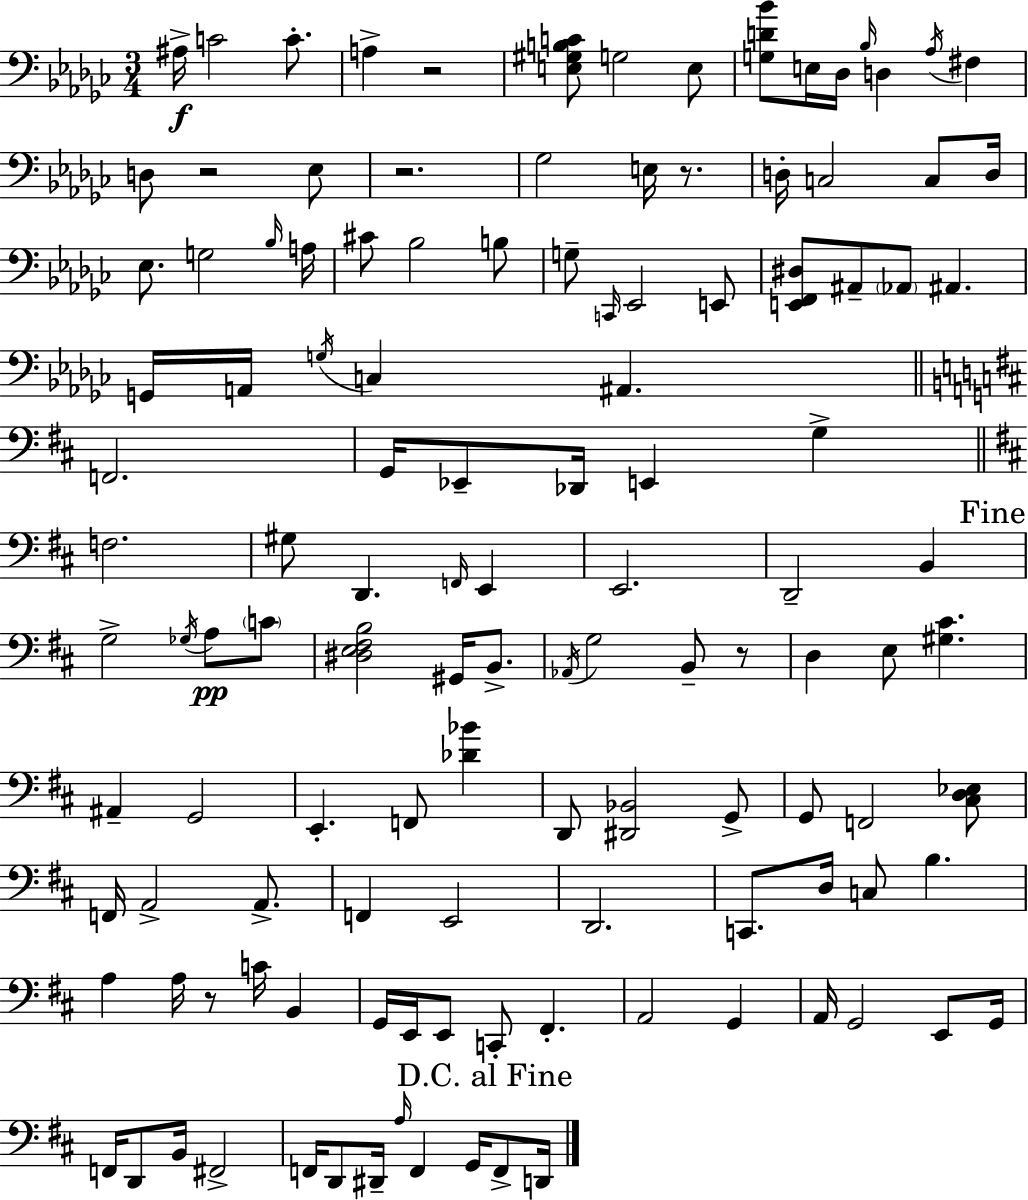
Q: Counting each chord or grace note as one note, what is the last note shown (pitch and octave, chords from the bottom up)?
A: D2